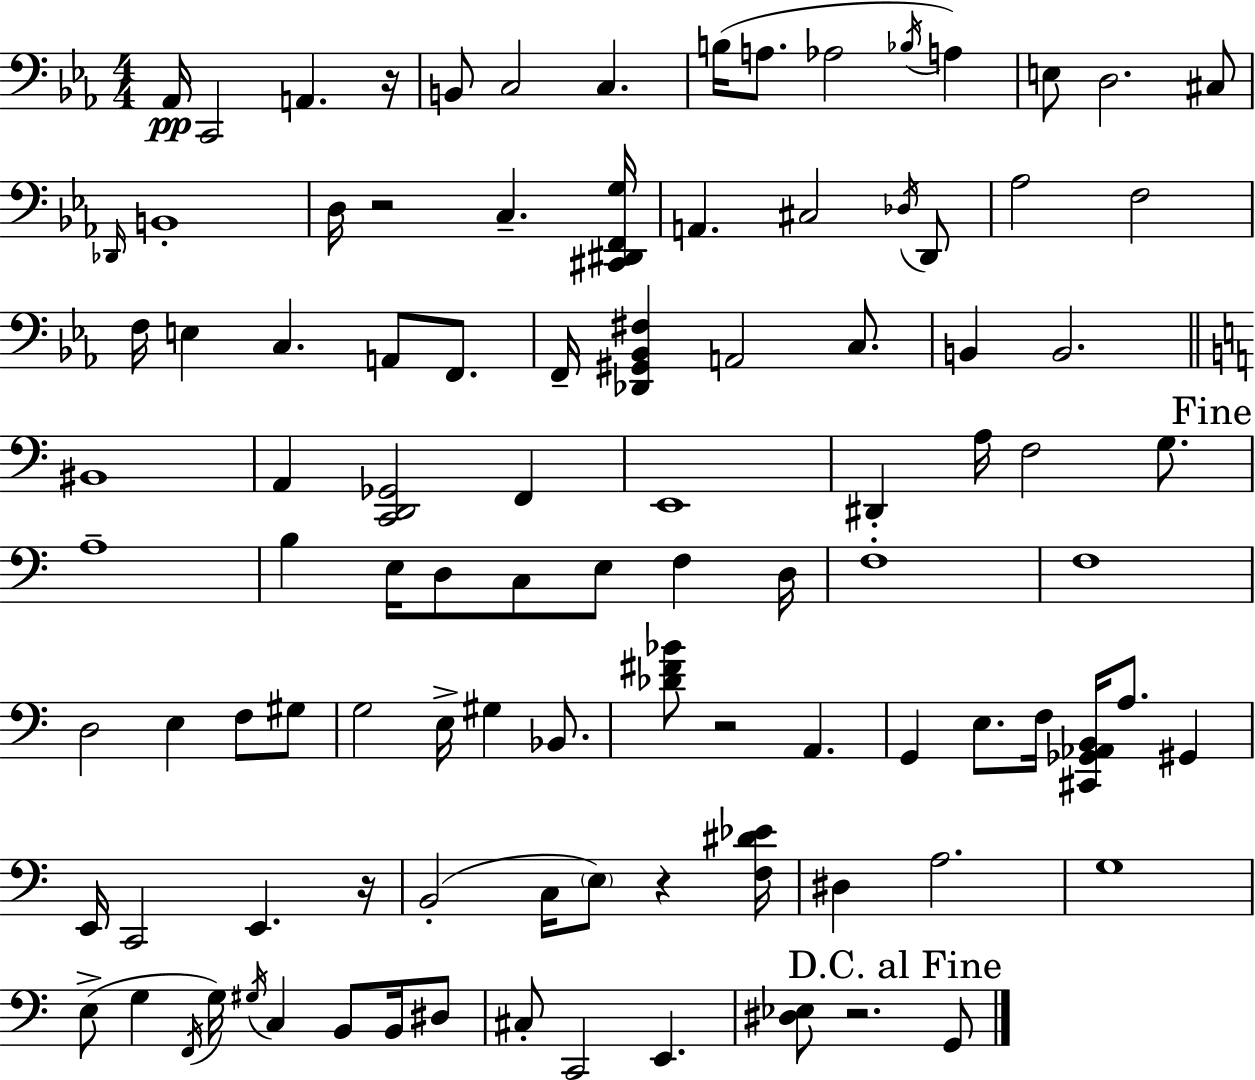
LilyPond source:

{
  \clef bass
  \numericTimeSignature
  \time 4/4
  \key c \minor
  aes,16\pp c,2 a,4. r16 | b,8 c2 c4. | b16( a8. aes2 \acciaccatura { bes16 } a4) | e8 d2. cis8 | \break \grace { des,16 } b,1-. | d16 r2 c4.-- <cis, dis, f, g>16 | a,4. cis2 \acciaccatura { des16 } d,8 | aes2 f2 | \break f16 e4 c4. a,8 f,8. | f,16-- <des, gis, bes, fis>4 a,2 c8. | b,4 b,2. | \bar "||" \break \key a \minor bis,1 | a,4 <c, d, ges,>2 f,4 | e,1 | dis,4-. a16 f2 g8. | \break \once \override Score.RehearsalMark.break-visibility = #begin-of-line-invisible \once \override Score.RehearsalMark.self-alignment-X = #RIGHT \mark "Fine" a1-- | b4 e16 d8 c8 e8 f4 d16 | f1-. | f1 | \break d2 e4 f8 gis8 | g2 e16-> gis4 bes,8. | <des' fis' bes'>8 r2 a,4. | g,4 e8. f16 <cis, ges, aes, b,>16 a8. gis,4 | \break e,16 c,2 e,4. r16 | b,2-.( c16 \parenthesize e8) r4 <f dis' ees'>16 | dis4 a2. | g1 | \break e8->( g4 \acciaccatura { f,16 }) g16 \acciaccatura { gis16 } c4 b,8 b,16 dis8 | cis8-. c,2 e,4. | <dis ees>8 r2. g,8 | \once \override Score.RehearsalMark.break-visibility = #begin-of-line-invisible \once \override Score.RehearsalMark.self-alignment-X = #RIGHT \mark "D.C. al Fine" \bar "|."
}